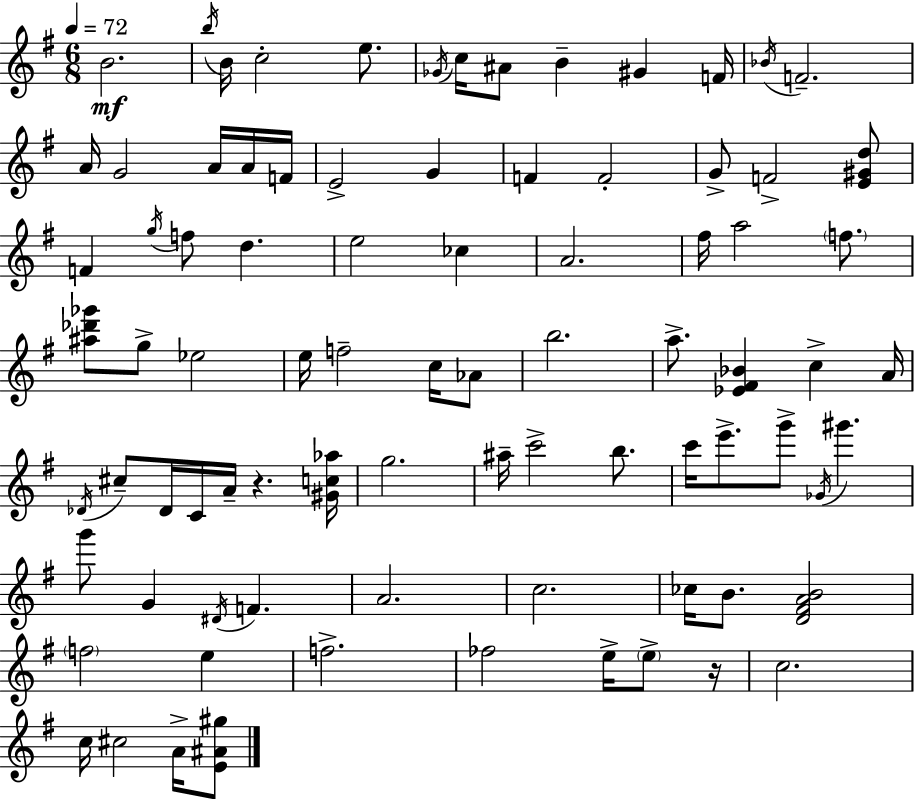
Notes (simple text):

B4/h. {B5/s} B4/s C5/h E5/e. {Gb4/s} C5/s A#4/e B4/q G#4/q F4/s {Bb4/s} F4/h. A4/s G4/h A4/s A4/s F4/s E4/h G4/q F4/q F4/h G4/e F4/h [E4,G#4,D5]/e F4/q {G5/s} F5/e D5/q. E5/h Cb5/q A4/h. F#5/s A5/h F5/e. [A#5,Db6,Gb6]/e G5/e Eb5/h E5/s F5/h C5/s Ab4/e B5/h. A5/e. [Eb4,F#4,Bb4]/q C5/q A4/s {Db4/s} C#5/e Db4/s C4/s A4/s R/q. [G#4,C5,Ab5]/s G5/h. A#5/s C6/h B5/e. C6/s E6/e. G6/e {Gb4/s} G#6/q. G6/e G4/q {D#4/s} F4/q. A4/h. C5/h. Cb5/s B4/e. [D4,F#4,A4,B4]/h F5/h E5/q F5/h. Fb5/h E5/s E5/e R/s C5/h. C5/s C#5/h A4/s [E4,A#4,G#5]/e